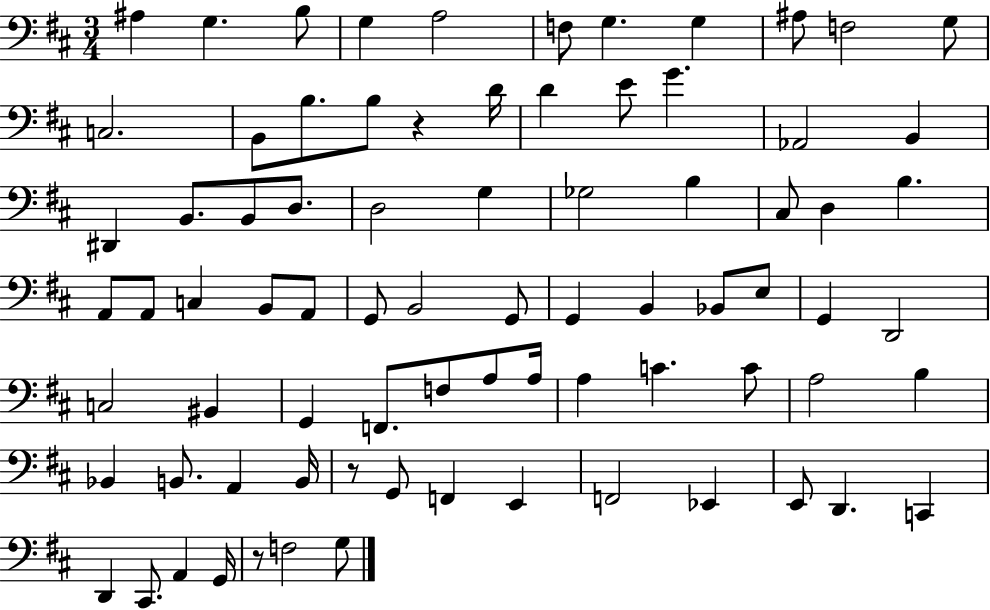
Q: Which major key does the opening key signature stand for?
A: D major